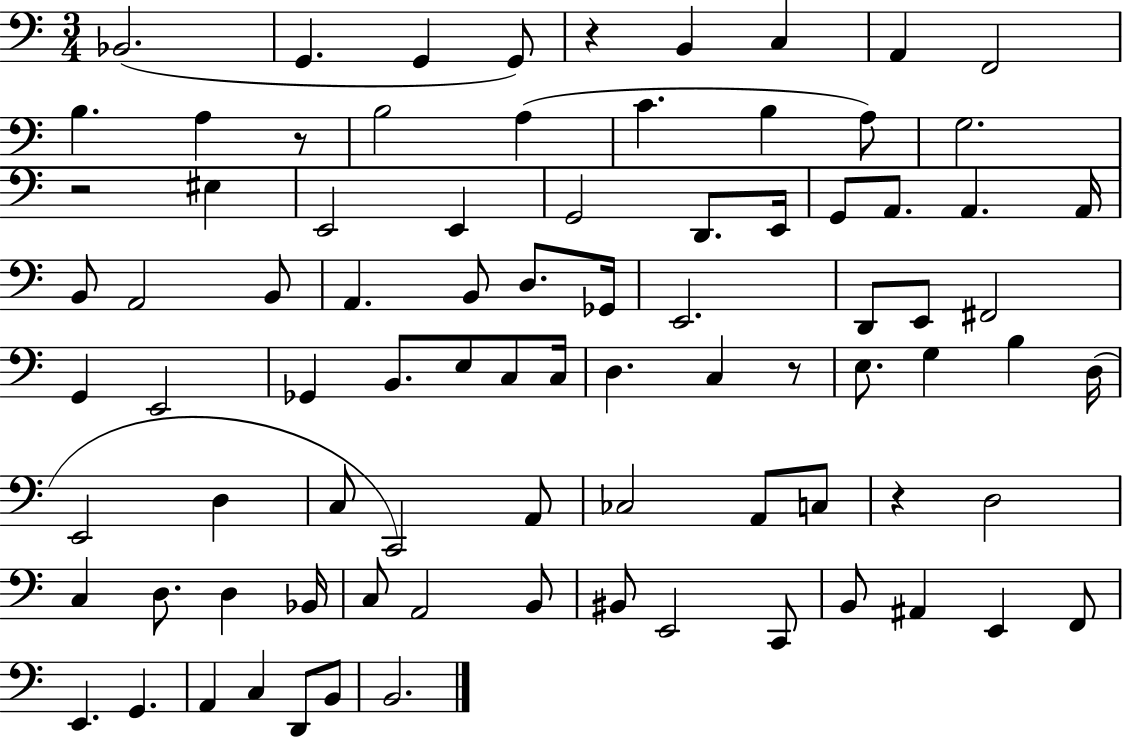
Bb2/h. G2/q. G2/q G2/e R/q B2/q C3/q A2/q F2/h B3/q. A3/q R/e B3/h A3/q C4/q. B3/q A3/e G3/h. R/h E#3/q E2/h E2/q G2/h D2/e. E2/s G2/e A2/e. A2/q. A2/s B2/e A2/h B2/e A2/q. B2/e D3/e. Gb2/s E2/h. D2/e E2/e F#2/h G2/q E2/h Gb2/q B2/e. E3/e C3/e C3/s D3/q. C3/q R/e E3/e. G3/q B3/q D3/s E2/h D3/q C3/e C2/h A2/e Cb3/h A2/e C3/e R/q D3/h C3/q D3/e. D3/q Bb2/s C3/e A2/h B2/e B#2/e E2/h C2/e B2/e A#2/q E2/q F2/e E2/q. G2/q. A2/q C3/q D2/e B2/e B2/h.